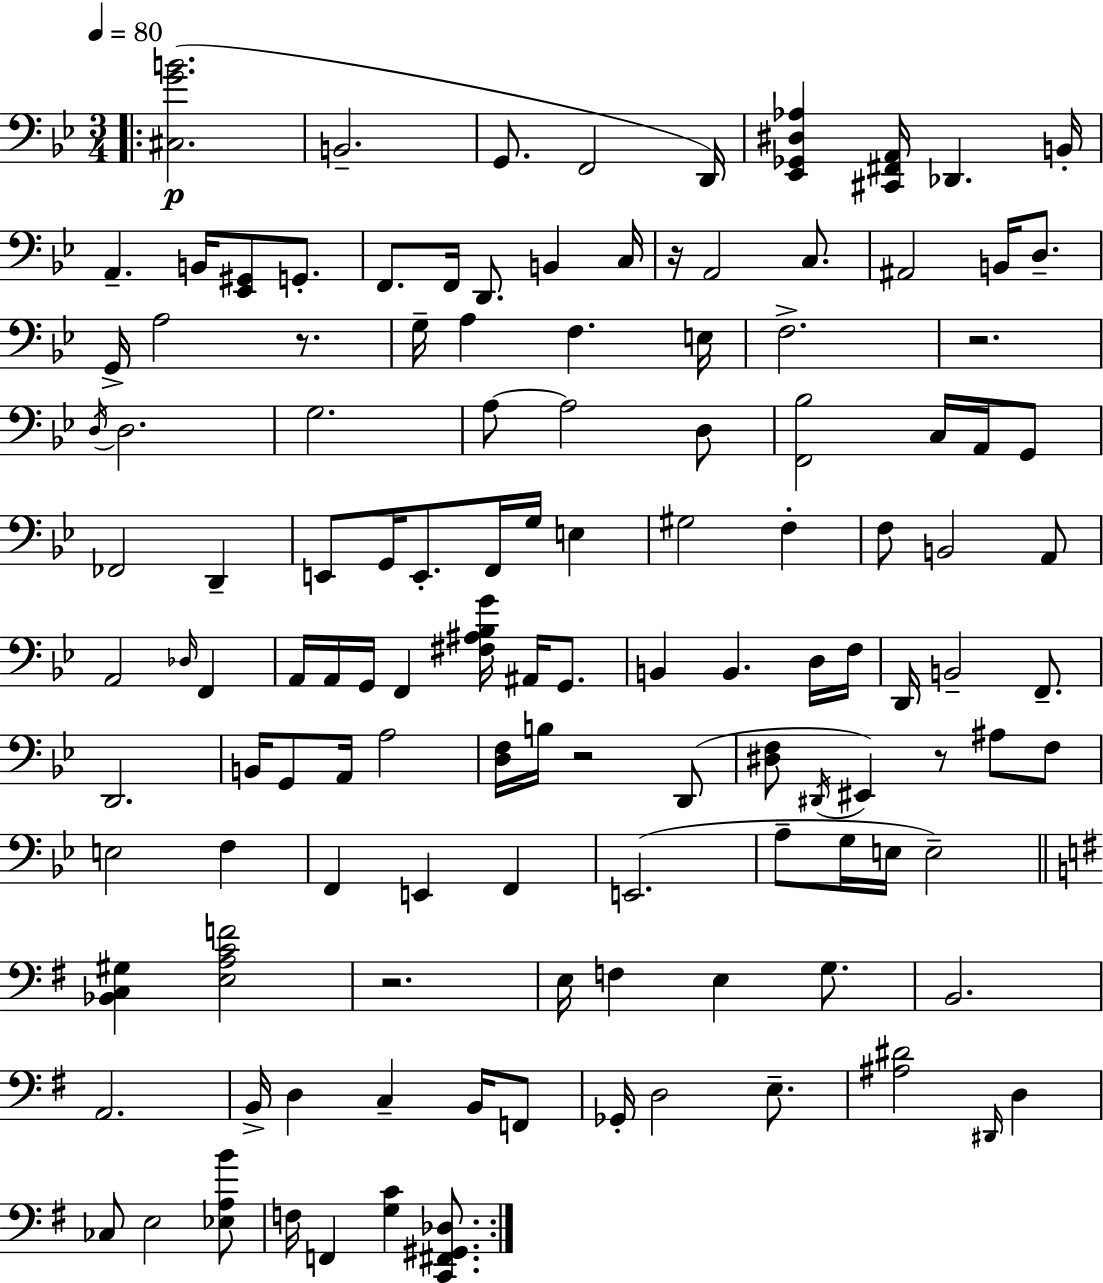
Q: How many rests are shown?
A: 6